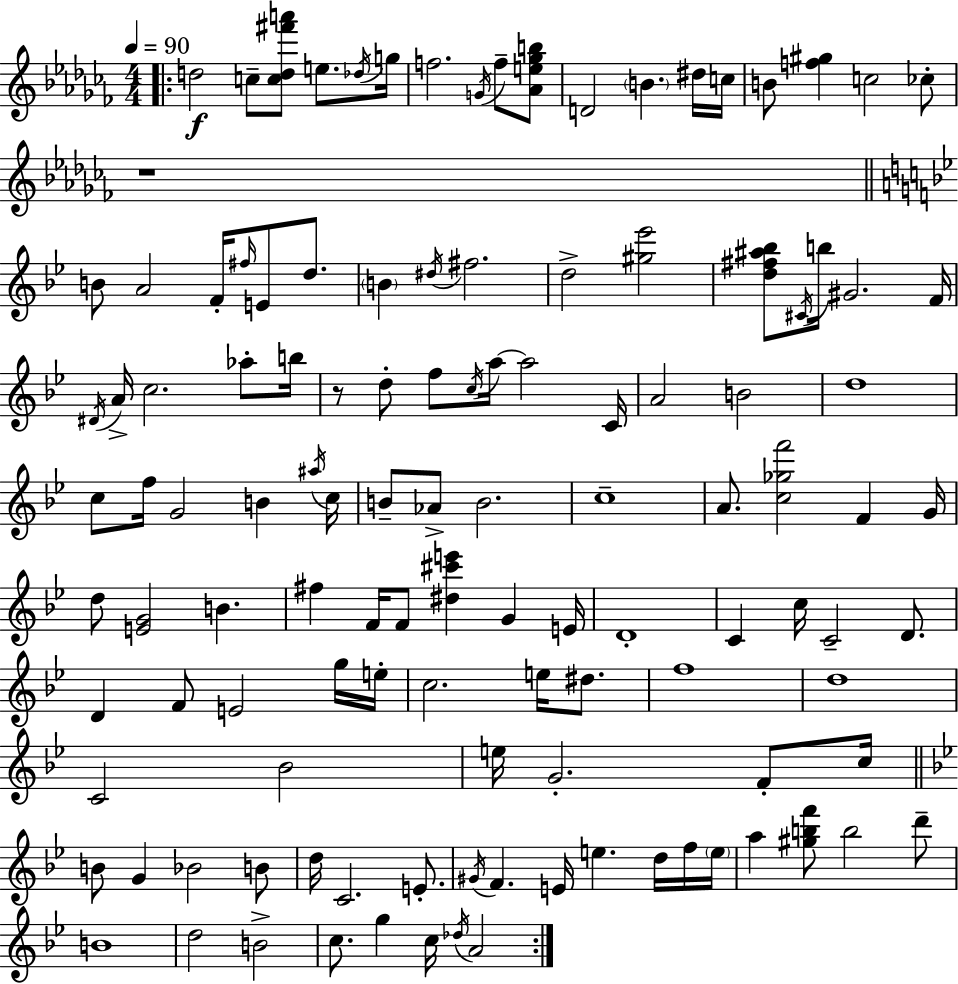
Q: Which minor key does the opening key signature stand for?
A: Ab minor